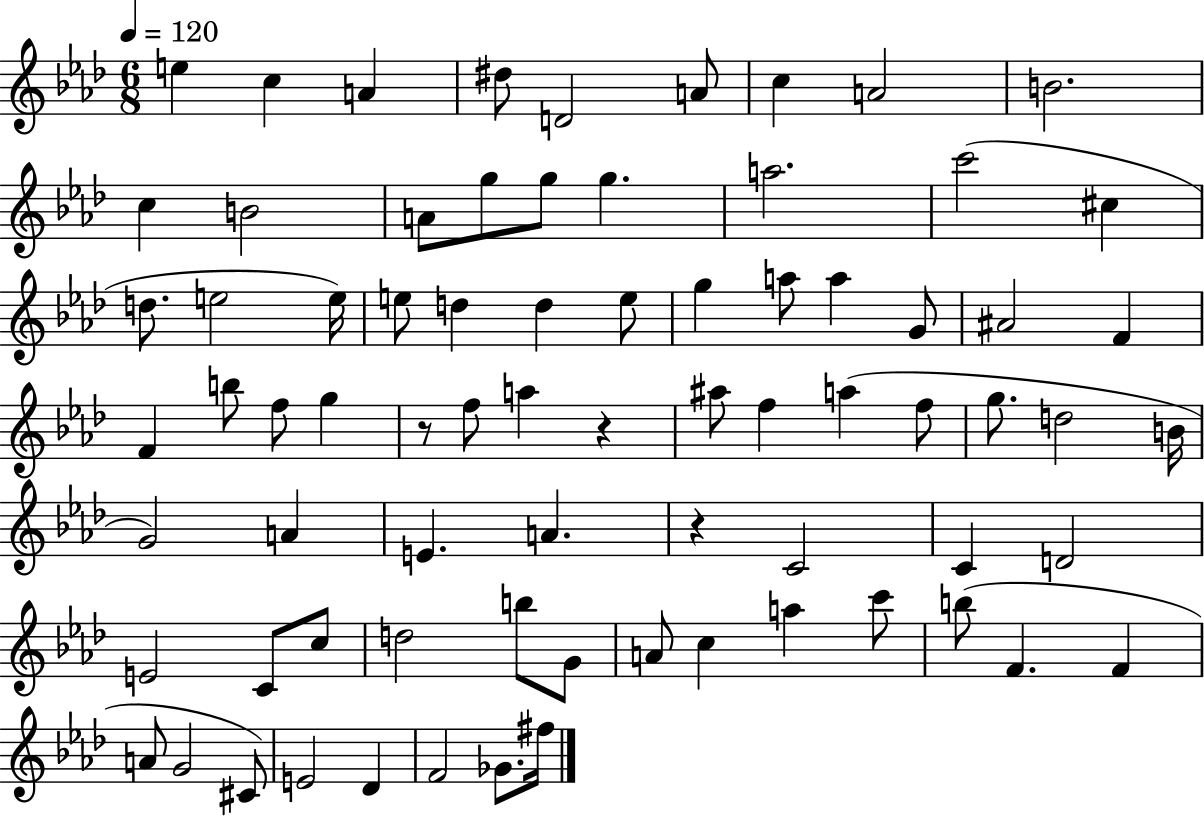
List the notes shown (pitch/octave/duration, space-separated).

E5/q C5/q A4/q D#5/e D4/h A4/e C5/q A4/h B4/h. C5/q B4/h A4/e G5/e G5/e G5/q. A5/h. C6/h C#5/q D5/e. E5/h E5/s E5/e D5/q D5/q E5/e G5/q A5/e A5/q G4/e A#4/h F4/q F4/q B5/e F5/e G5/q R/e F5/e A5/q R/q A#5/e F5/q A5/q F5/e G5/e. D5/h B4/s G4/h A4/q E4/q. A4/q. R/q C4/h C4/q D4/h E4/h C4/e C5/e D5/h B5/e G4/e A4/e C5/q A5/q C6/e B5/e F4/q. F4/q A4/e G4/h C#4/e E4/h Db4/q F4/h Gb4/e. F#5/s